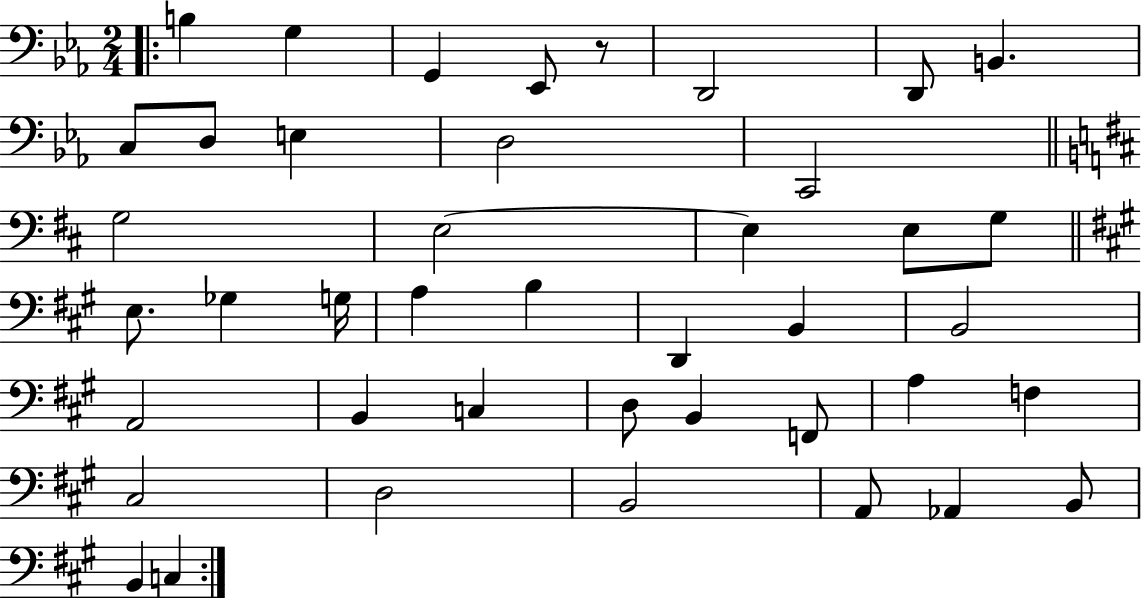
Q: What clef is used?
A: bass